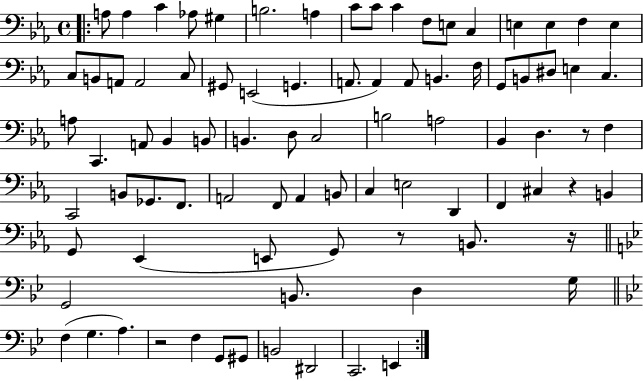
{
  \clef bass
  \time 4/4
  \defaultTimeSignature
  \key ees \major
  \repeat volta 2 { \bar ".|:" a8 a4 c'4 aes8 gis4 | b2. a4 | c'8 c'8 c'4 f8 e8 c4 | e4 e4 f4 e4 | \break c8 b,8 a,8 a,2 c8 | gis,8 e,2( g,4. | a,8. a,4) a,8 b,4. f16 | g,8 b,8 dis8 e4 c4. | \break a8 c,4. a,8 bes,4 b,8 | b,4. d8 c2 | b2 a2 | bes,4 d4. r8 f4 | \break c,2 b,8 ges,8. f,8. | a,2 f,8 a,4 b,8 | c4 e2 d,4 | f,4 cis4 r4 b,4 | \break g,8 ees,4( e,8 g,8) r8 b,8. r16 | \bar "||" \break \key bes \major g,2 b,8. d4 g16 | \bar "||" \break \key g \minor f4( g4. a4.) | r2 f4 g,8 gis,8 | b,2 dis,2 | c,2. e,4 | \break }
}